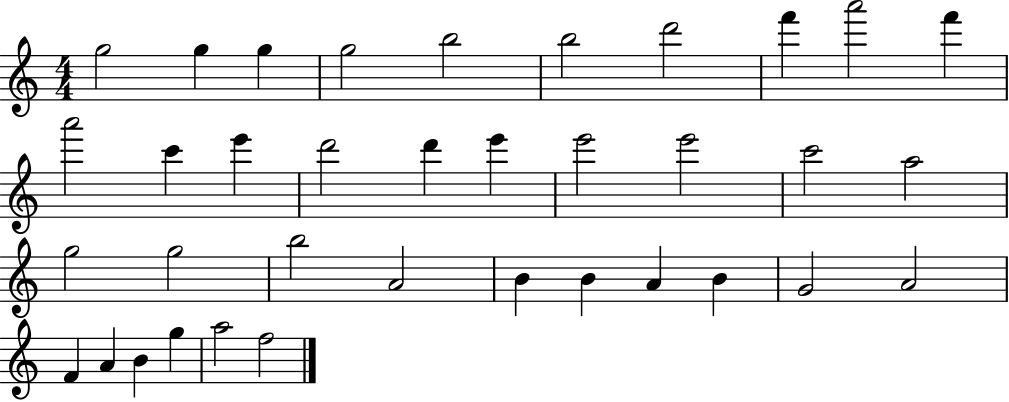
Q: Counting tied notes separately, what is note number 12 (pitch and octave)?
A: C6